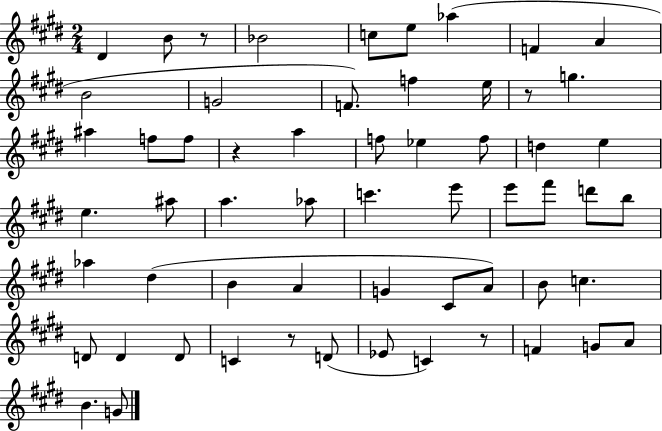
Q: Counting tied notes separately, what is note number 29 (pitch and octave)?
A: E6